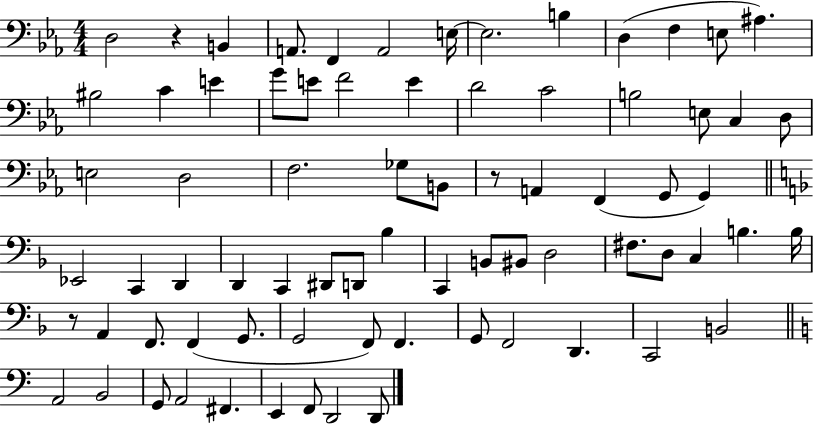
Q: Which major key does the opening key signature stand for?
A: Eb major